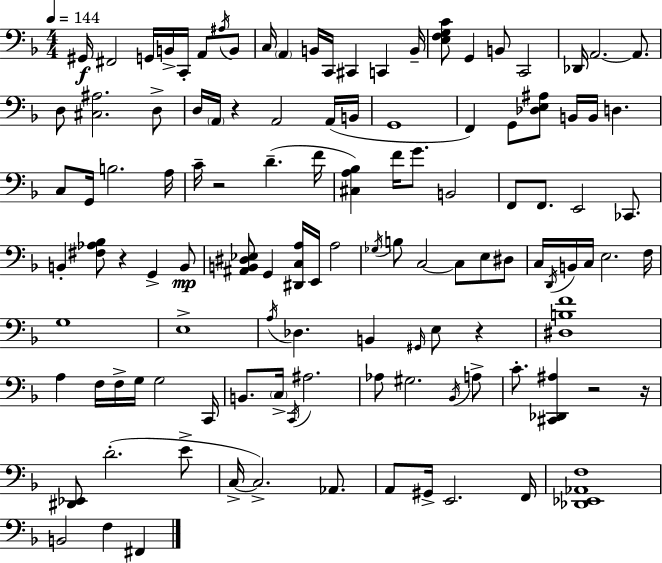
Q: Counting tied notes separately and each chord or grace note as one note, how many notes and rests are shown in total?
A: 117